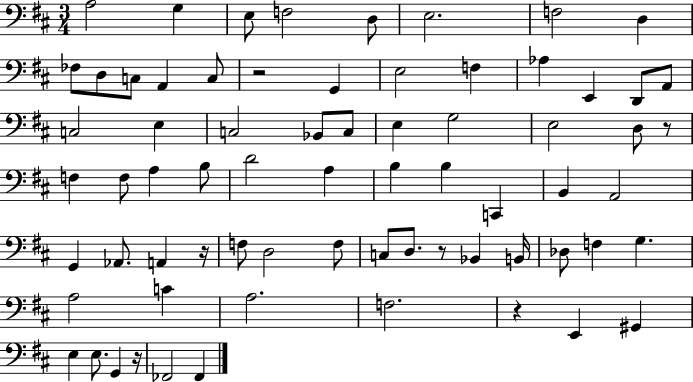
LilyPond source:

{
  \clef bass
  \numericTimeSignature
  \time 3/4
  \key d \major
  a2 g4 | e8 f2 d8 | e2. | f2 d4 | \break fes8 d8 c8 a,4 c8 | r2 g,4 | e2 f4 | aes4 e,4 d,8 a,8 | \break c2 e4 | c2 bes,8 c8 | e4 g2 | e2 d8 r8 | \break f4 f8 a4 b8 | d'2 a4 | b4 b4 c,4 | b,4 a,2 | \break g,4 aes,8. a,4 r16 | f8 d2 f8 | c8 d8. r8 bes,4 b,16 | des8 f4 g4. | \break a2 c'4 | a2. | f2. | r4 e,4 gis,4 | \break e4 e8. g,4 r16 | fes,2 fes,4 | \bar "|."
}